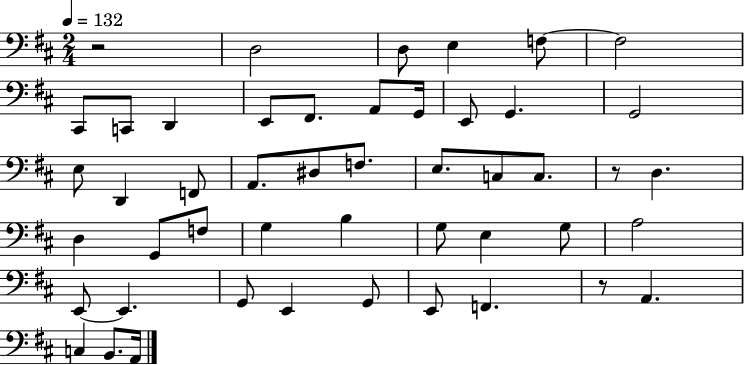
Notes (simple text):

R/h D3/h D3/e E3/q F3/e F3/h C#2/e C2/e D2/q E2/e F#2/e. A2/e G2/s E2/e G2/q. G2/h E3/e D2/q F2/e A2/e. D#3/e F3/e. E3/e. C3/e C3/e. R/e D3/q. D3/q G2/e F3/e G3/q B3/q G3/e E3/q G3/e A3/h E2/e E2/q. G2/e E2/q G2/e E2/e F2/q. R/e A2/q. C3/q B2/e. A2/s